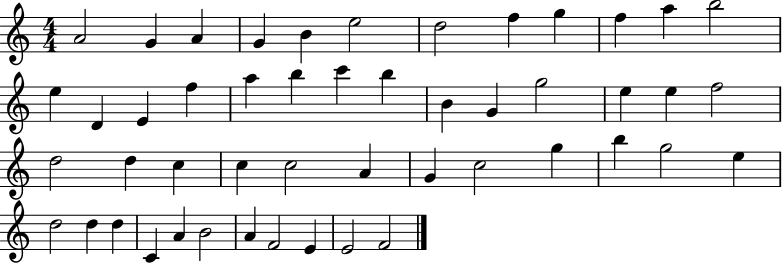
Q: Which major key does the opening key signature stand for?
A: C major